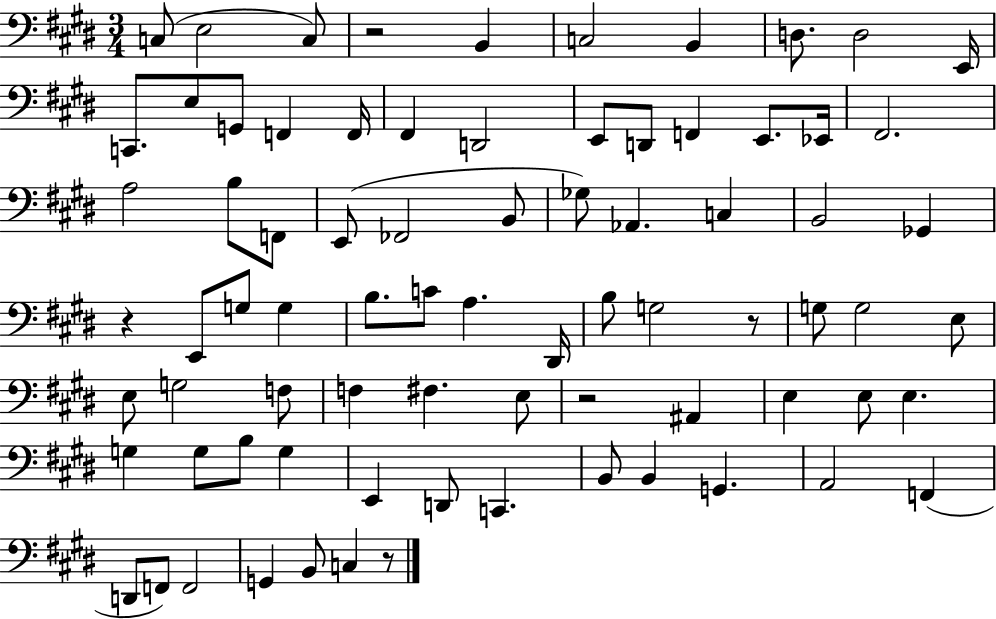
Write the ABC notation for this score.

X:1
T:
M:3/4
L:1/8
K:E clef=bass
(=C, E,4 =C,) | z4 B,,2 | =C,4 B,,2 | =D,3/2 =D,4 E,,/2 |
=C,,3/2 E, =G,, =F,,2 =F,,/2 | F,,2 =D,,4 | E,, =D,, =F,,2 E,,3/2 _E,,/2 | F,,6 |
A,4 B, =F,, | (E,, _F,,4 B,, | _G,) _A,,3 =C,2 | B,,4 _G,,2 |
z2 E,, =G, =G,2 | B,3/2 =C A,3 D,,/2 | B, =G,4 z | =G, =G,4 E, |
E, =G,4 =F, | =F,2 ^F,3 E, | z4 ^A,,2 | E,2 E, E,3 |
=G,2 =G, B, =G,2 | E,,2 =D,, =C,,3 | B,, B,,2 =G,,3 | A,,4 (=F,,2 |
=D,, =F,,) =F,,4 | =G,,2 B,, =C,2 z |]